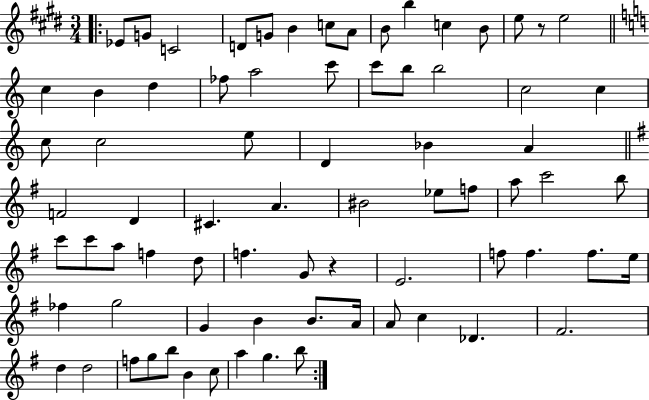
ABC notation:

X:1
T:
M:3/4
L:1/8
K:E
|: _E =G =C4 | =D =G B2 =c A | B b2 =c2 B | e z e4 ||
K:Am
c2 B2 d2 | _f a4 c' | c' b b4 | c4 c2 |
c c4 e | D2 _B2 A2 ||
K:G
=F4 D2 | ^C3 A3 | ^B4 _e =f | a c'4 b |
c' c' a =f2 d | =f3 G z2 | E6 | =f =f3 =f3/2 e/2 |
_f2 g4 | G2 B2 B3/2 A/2 | A c2 _D3 | F6 |
d2 d4 | =f g b B2 c | a2 g3 b :|